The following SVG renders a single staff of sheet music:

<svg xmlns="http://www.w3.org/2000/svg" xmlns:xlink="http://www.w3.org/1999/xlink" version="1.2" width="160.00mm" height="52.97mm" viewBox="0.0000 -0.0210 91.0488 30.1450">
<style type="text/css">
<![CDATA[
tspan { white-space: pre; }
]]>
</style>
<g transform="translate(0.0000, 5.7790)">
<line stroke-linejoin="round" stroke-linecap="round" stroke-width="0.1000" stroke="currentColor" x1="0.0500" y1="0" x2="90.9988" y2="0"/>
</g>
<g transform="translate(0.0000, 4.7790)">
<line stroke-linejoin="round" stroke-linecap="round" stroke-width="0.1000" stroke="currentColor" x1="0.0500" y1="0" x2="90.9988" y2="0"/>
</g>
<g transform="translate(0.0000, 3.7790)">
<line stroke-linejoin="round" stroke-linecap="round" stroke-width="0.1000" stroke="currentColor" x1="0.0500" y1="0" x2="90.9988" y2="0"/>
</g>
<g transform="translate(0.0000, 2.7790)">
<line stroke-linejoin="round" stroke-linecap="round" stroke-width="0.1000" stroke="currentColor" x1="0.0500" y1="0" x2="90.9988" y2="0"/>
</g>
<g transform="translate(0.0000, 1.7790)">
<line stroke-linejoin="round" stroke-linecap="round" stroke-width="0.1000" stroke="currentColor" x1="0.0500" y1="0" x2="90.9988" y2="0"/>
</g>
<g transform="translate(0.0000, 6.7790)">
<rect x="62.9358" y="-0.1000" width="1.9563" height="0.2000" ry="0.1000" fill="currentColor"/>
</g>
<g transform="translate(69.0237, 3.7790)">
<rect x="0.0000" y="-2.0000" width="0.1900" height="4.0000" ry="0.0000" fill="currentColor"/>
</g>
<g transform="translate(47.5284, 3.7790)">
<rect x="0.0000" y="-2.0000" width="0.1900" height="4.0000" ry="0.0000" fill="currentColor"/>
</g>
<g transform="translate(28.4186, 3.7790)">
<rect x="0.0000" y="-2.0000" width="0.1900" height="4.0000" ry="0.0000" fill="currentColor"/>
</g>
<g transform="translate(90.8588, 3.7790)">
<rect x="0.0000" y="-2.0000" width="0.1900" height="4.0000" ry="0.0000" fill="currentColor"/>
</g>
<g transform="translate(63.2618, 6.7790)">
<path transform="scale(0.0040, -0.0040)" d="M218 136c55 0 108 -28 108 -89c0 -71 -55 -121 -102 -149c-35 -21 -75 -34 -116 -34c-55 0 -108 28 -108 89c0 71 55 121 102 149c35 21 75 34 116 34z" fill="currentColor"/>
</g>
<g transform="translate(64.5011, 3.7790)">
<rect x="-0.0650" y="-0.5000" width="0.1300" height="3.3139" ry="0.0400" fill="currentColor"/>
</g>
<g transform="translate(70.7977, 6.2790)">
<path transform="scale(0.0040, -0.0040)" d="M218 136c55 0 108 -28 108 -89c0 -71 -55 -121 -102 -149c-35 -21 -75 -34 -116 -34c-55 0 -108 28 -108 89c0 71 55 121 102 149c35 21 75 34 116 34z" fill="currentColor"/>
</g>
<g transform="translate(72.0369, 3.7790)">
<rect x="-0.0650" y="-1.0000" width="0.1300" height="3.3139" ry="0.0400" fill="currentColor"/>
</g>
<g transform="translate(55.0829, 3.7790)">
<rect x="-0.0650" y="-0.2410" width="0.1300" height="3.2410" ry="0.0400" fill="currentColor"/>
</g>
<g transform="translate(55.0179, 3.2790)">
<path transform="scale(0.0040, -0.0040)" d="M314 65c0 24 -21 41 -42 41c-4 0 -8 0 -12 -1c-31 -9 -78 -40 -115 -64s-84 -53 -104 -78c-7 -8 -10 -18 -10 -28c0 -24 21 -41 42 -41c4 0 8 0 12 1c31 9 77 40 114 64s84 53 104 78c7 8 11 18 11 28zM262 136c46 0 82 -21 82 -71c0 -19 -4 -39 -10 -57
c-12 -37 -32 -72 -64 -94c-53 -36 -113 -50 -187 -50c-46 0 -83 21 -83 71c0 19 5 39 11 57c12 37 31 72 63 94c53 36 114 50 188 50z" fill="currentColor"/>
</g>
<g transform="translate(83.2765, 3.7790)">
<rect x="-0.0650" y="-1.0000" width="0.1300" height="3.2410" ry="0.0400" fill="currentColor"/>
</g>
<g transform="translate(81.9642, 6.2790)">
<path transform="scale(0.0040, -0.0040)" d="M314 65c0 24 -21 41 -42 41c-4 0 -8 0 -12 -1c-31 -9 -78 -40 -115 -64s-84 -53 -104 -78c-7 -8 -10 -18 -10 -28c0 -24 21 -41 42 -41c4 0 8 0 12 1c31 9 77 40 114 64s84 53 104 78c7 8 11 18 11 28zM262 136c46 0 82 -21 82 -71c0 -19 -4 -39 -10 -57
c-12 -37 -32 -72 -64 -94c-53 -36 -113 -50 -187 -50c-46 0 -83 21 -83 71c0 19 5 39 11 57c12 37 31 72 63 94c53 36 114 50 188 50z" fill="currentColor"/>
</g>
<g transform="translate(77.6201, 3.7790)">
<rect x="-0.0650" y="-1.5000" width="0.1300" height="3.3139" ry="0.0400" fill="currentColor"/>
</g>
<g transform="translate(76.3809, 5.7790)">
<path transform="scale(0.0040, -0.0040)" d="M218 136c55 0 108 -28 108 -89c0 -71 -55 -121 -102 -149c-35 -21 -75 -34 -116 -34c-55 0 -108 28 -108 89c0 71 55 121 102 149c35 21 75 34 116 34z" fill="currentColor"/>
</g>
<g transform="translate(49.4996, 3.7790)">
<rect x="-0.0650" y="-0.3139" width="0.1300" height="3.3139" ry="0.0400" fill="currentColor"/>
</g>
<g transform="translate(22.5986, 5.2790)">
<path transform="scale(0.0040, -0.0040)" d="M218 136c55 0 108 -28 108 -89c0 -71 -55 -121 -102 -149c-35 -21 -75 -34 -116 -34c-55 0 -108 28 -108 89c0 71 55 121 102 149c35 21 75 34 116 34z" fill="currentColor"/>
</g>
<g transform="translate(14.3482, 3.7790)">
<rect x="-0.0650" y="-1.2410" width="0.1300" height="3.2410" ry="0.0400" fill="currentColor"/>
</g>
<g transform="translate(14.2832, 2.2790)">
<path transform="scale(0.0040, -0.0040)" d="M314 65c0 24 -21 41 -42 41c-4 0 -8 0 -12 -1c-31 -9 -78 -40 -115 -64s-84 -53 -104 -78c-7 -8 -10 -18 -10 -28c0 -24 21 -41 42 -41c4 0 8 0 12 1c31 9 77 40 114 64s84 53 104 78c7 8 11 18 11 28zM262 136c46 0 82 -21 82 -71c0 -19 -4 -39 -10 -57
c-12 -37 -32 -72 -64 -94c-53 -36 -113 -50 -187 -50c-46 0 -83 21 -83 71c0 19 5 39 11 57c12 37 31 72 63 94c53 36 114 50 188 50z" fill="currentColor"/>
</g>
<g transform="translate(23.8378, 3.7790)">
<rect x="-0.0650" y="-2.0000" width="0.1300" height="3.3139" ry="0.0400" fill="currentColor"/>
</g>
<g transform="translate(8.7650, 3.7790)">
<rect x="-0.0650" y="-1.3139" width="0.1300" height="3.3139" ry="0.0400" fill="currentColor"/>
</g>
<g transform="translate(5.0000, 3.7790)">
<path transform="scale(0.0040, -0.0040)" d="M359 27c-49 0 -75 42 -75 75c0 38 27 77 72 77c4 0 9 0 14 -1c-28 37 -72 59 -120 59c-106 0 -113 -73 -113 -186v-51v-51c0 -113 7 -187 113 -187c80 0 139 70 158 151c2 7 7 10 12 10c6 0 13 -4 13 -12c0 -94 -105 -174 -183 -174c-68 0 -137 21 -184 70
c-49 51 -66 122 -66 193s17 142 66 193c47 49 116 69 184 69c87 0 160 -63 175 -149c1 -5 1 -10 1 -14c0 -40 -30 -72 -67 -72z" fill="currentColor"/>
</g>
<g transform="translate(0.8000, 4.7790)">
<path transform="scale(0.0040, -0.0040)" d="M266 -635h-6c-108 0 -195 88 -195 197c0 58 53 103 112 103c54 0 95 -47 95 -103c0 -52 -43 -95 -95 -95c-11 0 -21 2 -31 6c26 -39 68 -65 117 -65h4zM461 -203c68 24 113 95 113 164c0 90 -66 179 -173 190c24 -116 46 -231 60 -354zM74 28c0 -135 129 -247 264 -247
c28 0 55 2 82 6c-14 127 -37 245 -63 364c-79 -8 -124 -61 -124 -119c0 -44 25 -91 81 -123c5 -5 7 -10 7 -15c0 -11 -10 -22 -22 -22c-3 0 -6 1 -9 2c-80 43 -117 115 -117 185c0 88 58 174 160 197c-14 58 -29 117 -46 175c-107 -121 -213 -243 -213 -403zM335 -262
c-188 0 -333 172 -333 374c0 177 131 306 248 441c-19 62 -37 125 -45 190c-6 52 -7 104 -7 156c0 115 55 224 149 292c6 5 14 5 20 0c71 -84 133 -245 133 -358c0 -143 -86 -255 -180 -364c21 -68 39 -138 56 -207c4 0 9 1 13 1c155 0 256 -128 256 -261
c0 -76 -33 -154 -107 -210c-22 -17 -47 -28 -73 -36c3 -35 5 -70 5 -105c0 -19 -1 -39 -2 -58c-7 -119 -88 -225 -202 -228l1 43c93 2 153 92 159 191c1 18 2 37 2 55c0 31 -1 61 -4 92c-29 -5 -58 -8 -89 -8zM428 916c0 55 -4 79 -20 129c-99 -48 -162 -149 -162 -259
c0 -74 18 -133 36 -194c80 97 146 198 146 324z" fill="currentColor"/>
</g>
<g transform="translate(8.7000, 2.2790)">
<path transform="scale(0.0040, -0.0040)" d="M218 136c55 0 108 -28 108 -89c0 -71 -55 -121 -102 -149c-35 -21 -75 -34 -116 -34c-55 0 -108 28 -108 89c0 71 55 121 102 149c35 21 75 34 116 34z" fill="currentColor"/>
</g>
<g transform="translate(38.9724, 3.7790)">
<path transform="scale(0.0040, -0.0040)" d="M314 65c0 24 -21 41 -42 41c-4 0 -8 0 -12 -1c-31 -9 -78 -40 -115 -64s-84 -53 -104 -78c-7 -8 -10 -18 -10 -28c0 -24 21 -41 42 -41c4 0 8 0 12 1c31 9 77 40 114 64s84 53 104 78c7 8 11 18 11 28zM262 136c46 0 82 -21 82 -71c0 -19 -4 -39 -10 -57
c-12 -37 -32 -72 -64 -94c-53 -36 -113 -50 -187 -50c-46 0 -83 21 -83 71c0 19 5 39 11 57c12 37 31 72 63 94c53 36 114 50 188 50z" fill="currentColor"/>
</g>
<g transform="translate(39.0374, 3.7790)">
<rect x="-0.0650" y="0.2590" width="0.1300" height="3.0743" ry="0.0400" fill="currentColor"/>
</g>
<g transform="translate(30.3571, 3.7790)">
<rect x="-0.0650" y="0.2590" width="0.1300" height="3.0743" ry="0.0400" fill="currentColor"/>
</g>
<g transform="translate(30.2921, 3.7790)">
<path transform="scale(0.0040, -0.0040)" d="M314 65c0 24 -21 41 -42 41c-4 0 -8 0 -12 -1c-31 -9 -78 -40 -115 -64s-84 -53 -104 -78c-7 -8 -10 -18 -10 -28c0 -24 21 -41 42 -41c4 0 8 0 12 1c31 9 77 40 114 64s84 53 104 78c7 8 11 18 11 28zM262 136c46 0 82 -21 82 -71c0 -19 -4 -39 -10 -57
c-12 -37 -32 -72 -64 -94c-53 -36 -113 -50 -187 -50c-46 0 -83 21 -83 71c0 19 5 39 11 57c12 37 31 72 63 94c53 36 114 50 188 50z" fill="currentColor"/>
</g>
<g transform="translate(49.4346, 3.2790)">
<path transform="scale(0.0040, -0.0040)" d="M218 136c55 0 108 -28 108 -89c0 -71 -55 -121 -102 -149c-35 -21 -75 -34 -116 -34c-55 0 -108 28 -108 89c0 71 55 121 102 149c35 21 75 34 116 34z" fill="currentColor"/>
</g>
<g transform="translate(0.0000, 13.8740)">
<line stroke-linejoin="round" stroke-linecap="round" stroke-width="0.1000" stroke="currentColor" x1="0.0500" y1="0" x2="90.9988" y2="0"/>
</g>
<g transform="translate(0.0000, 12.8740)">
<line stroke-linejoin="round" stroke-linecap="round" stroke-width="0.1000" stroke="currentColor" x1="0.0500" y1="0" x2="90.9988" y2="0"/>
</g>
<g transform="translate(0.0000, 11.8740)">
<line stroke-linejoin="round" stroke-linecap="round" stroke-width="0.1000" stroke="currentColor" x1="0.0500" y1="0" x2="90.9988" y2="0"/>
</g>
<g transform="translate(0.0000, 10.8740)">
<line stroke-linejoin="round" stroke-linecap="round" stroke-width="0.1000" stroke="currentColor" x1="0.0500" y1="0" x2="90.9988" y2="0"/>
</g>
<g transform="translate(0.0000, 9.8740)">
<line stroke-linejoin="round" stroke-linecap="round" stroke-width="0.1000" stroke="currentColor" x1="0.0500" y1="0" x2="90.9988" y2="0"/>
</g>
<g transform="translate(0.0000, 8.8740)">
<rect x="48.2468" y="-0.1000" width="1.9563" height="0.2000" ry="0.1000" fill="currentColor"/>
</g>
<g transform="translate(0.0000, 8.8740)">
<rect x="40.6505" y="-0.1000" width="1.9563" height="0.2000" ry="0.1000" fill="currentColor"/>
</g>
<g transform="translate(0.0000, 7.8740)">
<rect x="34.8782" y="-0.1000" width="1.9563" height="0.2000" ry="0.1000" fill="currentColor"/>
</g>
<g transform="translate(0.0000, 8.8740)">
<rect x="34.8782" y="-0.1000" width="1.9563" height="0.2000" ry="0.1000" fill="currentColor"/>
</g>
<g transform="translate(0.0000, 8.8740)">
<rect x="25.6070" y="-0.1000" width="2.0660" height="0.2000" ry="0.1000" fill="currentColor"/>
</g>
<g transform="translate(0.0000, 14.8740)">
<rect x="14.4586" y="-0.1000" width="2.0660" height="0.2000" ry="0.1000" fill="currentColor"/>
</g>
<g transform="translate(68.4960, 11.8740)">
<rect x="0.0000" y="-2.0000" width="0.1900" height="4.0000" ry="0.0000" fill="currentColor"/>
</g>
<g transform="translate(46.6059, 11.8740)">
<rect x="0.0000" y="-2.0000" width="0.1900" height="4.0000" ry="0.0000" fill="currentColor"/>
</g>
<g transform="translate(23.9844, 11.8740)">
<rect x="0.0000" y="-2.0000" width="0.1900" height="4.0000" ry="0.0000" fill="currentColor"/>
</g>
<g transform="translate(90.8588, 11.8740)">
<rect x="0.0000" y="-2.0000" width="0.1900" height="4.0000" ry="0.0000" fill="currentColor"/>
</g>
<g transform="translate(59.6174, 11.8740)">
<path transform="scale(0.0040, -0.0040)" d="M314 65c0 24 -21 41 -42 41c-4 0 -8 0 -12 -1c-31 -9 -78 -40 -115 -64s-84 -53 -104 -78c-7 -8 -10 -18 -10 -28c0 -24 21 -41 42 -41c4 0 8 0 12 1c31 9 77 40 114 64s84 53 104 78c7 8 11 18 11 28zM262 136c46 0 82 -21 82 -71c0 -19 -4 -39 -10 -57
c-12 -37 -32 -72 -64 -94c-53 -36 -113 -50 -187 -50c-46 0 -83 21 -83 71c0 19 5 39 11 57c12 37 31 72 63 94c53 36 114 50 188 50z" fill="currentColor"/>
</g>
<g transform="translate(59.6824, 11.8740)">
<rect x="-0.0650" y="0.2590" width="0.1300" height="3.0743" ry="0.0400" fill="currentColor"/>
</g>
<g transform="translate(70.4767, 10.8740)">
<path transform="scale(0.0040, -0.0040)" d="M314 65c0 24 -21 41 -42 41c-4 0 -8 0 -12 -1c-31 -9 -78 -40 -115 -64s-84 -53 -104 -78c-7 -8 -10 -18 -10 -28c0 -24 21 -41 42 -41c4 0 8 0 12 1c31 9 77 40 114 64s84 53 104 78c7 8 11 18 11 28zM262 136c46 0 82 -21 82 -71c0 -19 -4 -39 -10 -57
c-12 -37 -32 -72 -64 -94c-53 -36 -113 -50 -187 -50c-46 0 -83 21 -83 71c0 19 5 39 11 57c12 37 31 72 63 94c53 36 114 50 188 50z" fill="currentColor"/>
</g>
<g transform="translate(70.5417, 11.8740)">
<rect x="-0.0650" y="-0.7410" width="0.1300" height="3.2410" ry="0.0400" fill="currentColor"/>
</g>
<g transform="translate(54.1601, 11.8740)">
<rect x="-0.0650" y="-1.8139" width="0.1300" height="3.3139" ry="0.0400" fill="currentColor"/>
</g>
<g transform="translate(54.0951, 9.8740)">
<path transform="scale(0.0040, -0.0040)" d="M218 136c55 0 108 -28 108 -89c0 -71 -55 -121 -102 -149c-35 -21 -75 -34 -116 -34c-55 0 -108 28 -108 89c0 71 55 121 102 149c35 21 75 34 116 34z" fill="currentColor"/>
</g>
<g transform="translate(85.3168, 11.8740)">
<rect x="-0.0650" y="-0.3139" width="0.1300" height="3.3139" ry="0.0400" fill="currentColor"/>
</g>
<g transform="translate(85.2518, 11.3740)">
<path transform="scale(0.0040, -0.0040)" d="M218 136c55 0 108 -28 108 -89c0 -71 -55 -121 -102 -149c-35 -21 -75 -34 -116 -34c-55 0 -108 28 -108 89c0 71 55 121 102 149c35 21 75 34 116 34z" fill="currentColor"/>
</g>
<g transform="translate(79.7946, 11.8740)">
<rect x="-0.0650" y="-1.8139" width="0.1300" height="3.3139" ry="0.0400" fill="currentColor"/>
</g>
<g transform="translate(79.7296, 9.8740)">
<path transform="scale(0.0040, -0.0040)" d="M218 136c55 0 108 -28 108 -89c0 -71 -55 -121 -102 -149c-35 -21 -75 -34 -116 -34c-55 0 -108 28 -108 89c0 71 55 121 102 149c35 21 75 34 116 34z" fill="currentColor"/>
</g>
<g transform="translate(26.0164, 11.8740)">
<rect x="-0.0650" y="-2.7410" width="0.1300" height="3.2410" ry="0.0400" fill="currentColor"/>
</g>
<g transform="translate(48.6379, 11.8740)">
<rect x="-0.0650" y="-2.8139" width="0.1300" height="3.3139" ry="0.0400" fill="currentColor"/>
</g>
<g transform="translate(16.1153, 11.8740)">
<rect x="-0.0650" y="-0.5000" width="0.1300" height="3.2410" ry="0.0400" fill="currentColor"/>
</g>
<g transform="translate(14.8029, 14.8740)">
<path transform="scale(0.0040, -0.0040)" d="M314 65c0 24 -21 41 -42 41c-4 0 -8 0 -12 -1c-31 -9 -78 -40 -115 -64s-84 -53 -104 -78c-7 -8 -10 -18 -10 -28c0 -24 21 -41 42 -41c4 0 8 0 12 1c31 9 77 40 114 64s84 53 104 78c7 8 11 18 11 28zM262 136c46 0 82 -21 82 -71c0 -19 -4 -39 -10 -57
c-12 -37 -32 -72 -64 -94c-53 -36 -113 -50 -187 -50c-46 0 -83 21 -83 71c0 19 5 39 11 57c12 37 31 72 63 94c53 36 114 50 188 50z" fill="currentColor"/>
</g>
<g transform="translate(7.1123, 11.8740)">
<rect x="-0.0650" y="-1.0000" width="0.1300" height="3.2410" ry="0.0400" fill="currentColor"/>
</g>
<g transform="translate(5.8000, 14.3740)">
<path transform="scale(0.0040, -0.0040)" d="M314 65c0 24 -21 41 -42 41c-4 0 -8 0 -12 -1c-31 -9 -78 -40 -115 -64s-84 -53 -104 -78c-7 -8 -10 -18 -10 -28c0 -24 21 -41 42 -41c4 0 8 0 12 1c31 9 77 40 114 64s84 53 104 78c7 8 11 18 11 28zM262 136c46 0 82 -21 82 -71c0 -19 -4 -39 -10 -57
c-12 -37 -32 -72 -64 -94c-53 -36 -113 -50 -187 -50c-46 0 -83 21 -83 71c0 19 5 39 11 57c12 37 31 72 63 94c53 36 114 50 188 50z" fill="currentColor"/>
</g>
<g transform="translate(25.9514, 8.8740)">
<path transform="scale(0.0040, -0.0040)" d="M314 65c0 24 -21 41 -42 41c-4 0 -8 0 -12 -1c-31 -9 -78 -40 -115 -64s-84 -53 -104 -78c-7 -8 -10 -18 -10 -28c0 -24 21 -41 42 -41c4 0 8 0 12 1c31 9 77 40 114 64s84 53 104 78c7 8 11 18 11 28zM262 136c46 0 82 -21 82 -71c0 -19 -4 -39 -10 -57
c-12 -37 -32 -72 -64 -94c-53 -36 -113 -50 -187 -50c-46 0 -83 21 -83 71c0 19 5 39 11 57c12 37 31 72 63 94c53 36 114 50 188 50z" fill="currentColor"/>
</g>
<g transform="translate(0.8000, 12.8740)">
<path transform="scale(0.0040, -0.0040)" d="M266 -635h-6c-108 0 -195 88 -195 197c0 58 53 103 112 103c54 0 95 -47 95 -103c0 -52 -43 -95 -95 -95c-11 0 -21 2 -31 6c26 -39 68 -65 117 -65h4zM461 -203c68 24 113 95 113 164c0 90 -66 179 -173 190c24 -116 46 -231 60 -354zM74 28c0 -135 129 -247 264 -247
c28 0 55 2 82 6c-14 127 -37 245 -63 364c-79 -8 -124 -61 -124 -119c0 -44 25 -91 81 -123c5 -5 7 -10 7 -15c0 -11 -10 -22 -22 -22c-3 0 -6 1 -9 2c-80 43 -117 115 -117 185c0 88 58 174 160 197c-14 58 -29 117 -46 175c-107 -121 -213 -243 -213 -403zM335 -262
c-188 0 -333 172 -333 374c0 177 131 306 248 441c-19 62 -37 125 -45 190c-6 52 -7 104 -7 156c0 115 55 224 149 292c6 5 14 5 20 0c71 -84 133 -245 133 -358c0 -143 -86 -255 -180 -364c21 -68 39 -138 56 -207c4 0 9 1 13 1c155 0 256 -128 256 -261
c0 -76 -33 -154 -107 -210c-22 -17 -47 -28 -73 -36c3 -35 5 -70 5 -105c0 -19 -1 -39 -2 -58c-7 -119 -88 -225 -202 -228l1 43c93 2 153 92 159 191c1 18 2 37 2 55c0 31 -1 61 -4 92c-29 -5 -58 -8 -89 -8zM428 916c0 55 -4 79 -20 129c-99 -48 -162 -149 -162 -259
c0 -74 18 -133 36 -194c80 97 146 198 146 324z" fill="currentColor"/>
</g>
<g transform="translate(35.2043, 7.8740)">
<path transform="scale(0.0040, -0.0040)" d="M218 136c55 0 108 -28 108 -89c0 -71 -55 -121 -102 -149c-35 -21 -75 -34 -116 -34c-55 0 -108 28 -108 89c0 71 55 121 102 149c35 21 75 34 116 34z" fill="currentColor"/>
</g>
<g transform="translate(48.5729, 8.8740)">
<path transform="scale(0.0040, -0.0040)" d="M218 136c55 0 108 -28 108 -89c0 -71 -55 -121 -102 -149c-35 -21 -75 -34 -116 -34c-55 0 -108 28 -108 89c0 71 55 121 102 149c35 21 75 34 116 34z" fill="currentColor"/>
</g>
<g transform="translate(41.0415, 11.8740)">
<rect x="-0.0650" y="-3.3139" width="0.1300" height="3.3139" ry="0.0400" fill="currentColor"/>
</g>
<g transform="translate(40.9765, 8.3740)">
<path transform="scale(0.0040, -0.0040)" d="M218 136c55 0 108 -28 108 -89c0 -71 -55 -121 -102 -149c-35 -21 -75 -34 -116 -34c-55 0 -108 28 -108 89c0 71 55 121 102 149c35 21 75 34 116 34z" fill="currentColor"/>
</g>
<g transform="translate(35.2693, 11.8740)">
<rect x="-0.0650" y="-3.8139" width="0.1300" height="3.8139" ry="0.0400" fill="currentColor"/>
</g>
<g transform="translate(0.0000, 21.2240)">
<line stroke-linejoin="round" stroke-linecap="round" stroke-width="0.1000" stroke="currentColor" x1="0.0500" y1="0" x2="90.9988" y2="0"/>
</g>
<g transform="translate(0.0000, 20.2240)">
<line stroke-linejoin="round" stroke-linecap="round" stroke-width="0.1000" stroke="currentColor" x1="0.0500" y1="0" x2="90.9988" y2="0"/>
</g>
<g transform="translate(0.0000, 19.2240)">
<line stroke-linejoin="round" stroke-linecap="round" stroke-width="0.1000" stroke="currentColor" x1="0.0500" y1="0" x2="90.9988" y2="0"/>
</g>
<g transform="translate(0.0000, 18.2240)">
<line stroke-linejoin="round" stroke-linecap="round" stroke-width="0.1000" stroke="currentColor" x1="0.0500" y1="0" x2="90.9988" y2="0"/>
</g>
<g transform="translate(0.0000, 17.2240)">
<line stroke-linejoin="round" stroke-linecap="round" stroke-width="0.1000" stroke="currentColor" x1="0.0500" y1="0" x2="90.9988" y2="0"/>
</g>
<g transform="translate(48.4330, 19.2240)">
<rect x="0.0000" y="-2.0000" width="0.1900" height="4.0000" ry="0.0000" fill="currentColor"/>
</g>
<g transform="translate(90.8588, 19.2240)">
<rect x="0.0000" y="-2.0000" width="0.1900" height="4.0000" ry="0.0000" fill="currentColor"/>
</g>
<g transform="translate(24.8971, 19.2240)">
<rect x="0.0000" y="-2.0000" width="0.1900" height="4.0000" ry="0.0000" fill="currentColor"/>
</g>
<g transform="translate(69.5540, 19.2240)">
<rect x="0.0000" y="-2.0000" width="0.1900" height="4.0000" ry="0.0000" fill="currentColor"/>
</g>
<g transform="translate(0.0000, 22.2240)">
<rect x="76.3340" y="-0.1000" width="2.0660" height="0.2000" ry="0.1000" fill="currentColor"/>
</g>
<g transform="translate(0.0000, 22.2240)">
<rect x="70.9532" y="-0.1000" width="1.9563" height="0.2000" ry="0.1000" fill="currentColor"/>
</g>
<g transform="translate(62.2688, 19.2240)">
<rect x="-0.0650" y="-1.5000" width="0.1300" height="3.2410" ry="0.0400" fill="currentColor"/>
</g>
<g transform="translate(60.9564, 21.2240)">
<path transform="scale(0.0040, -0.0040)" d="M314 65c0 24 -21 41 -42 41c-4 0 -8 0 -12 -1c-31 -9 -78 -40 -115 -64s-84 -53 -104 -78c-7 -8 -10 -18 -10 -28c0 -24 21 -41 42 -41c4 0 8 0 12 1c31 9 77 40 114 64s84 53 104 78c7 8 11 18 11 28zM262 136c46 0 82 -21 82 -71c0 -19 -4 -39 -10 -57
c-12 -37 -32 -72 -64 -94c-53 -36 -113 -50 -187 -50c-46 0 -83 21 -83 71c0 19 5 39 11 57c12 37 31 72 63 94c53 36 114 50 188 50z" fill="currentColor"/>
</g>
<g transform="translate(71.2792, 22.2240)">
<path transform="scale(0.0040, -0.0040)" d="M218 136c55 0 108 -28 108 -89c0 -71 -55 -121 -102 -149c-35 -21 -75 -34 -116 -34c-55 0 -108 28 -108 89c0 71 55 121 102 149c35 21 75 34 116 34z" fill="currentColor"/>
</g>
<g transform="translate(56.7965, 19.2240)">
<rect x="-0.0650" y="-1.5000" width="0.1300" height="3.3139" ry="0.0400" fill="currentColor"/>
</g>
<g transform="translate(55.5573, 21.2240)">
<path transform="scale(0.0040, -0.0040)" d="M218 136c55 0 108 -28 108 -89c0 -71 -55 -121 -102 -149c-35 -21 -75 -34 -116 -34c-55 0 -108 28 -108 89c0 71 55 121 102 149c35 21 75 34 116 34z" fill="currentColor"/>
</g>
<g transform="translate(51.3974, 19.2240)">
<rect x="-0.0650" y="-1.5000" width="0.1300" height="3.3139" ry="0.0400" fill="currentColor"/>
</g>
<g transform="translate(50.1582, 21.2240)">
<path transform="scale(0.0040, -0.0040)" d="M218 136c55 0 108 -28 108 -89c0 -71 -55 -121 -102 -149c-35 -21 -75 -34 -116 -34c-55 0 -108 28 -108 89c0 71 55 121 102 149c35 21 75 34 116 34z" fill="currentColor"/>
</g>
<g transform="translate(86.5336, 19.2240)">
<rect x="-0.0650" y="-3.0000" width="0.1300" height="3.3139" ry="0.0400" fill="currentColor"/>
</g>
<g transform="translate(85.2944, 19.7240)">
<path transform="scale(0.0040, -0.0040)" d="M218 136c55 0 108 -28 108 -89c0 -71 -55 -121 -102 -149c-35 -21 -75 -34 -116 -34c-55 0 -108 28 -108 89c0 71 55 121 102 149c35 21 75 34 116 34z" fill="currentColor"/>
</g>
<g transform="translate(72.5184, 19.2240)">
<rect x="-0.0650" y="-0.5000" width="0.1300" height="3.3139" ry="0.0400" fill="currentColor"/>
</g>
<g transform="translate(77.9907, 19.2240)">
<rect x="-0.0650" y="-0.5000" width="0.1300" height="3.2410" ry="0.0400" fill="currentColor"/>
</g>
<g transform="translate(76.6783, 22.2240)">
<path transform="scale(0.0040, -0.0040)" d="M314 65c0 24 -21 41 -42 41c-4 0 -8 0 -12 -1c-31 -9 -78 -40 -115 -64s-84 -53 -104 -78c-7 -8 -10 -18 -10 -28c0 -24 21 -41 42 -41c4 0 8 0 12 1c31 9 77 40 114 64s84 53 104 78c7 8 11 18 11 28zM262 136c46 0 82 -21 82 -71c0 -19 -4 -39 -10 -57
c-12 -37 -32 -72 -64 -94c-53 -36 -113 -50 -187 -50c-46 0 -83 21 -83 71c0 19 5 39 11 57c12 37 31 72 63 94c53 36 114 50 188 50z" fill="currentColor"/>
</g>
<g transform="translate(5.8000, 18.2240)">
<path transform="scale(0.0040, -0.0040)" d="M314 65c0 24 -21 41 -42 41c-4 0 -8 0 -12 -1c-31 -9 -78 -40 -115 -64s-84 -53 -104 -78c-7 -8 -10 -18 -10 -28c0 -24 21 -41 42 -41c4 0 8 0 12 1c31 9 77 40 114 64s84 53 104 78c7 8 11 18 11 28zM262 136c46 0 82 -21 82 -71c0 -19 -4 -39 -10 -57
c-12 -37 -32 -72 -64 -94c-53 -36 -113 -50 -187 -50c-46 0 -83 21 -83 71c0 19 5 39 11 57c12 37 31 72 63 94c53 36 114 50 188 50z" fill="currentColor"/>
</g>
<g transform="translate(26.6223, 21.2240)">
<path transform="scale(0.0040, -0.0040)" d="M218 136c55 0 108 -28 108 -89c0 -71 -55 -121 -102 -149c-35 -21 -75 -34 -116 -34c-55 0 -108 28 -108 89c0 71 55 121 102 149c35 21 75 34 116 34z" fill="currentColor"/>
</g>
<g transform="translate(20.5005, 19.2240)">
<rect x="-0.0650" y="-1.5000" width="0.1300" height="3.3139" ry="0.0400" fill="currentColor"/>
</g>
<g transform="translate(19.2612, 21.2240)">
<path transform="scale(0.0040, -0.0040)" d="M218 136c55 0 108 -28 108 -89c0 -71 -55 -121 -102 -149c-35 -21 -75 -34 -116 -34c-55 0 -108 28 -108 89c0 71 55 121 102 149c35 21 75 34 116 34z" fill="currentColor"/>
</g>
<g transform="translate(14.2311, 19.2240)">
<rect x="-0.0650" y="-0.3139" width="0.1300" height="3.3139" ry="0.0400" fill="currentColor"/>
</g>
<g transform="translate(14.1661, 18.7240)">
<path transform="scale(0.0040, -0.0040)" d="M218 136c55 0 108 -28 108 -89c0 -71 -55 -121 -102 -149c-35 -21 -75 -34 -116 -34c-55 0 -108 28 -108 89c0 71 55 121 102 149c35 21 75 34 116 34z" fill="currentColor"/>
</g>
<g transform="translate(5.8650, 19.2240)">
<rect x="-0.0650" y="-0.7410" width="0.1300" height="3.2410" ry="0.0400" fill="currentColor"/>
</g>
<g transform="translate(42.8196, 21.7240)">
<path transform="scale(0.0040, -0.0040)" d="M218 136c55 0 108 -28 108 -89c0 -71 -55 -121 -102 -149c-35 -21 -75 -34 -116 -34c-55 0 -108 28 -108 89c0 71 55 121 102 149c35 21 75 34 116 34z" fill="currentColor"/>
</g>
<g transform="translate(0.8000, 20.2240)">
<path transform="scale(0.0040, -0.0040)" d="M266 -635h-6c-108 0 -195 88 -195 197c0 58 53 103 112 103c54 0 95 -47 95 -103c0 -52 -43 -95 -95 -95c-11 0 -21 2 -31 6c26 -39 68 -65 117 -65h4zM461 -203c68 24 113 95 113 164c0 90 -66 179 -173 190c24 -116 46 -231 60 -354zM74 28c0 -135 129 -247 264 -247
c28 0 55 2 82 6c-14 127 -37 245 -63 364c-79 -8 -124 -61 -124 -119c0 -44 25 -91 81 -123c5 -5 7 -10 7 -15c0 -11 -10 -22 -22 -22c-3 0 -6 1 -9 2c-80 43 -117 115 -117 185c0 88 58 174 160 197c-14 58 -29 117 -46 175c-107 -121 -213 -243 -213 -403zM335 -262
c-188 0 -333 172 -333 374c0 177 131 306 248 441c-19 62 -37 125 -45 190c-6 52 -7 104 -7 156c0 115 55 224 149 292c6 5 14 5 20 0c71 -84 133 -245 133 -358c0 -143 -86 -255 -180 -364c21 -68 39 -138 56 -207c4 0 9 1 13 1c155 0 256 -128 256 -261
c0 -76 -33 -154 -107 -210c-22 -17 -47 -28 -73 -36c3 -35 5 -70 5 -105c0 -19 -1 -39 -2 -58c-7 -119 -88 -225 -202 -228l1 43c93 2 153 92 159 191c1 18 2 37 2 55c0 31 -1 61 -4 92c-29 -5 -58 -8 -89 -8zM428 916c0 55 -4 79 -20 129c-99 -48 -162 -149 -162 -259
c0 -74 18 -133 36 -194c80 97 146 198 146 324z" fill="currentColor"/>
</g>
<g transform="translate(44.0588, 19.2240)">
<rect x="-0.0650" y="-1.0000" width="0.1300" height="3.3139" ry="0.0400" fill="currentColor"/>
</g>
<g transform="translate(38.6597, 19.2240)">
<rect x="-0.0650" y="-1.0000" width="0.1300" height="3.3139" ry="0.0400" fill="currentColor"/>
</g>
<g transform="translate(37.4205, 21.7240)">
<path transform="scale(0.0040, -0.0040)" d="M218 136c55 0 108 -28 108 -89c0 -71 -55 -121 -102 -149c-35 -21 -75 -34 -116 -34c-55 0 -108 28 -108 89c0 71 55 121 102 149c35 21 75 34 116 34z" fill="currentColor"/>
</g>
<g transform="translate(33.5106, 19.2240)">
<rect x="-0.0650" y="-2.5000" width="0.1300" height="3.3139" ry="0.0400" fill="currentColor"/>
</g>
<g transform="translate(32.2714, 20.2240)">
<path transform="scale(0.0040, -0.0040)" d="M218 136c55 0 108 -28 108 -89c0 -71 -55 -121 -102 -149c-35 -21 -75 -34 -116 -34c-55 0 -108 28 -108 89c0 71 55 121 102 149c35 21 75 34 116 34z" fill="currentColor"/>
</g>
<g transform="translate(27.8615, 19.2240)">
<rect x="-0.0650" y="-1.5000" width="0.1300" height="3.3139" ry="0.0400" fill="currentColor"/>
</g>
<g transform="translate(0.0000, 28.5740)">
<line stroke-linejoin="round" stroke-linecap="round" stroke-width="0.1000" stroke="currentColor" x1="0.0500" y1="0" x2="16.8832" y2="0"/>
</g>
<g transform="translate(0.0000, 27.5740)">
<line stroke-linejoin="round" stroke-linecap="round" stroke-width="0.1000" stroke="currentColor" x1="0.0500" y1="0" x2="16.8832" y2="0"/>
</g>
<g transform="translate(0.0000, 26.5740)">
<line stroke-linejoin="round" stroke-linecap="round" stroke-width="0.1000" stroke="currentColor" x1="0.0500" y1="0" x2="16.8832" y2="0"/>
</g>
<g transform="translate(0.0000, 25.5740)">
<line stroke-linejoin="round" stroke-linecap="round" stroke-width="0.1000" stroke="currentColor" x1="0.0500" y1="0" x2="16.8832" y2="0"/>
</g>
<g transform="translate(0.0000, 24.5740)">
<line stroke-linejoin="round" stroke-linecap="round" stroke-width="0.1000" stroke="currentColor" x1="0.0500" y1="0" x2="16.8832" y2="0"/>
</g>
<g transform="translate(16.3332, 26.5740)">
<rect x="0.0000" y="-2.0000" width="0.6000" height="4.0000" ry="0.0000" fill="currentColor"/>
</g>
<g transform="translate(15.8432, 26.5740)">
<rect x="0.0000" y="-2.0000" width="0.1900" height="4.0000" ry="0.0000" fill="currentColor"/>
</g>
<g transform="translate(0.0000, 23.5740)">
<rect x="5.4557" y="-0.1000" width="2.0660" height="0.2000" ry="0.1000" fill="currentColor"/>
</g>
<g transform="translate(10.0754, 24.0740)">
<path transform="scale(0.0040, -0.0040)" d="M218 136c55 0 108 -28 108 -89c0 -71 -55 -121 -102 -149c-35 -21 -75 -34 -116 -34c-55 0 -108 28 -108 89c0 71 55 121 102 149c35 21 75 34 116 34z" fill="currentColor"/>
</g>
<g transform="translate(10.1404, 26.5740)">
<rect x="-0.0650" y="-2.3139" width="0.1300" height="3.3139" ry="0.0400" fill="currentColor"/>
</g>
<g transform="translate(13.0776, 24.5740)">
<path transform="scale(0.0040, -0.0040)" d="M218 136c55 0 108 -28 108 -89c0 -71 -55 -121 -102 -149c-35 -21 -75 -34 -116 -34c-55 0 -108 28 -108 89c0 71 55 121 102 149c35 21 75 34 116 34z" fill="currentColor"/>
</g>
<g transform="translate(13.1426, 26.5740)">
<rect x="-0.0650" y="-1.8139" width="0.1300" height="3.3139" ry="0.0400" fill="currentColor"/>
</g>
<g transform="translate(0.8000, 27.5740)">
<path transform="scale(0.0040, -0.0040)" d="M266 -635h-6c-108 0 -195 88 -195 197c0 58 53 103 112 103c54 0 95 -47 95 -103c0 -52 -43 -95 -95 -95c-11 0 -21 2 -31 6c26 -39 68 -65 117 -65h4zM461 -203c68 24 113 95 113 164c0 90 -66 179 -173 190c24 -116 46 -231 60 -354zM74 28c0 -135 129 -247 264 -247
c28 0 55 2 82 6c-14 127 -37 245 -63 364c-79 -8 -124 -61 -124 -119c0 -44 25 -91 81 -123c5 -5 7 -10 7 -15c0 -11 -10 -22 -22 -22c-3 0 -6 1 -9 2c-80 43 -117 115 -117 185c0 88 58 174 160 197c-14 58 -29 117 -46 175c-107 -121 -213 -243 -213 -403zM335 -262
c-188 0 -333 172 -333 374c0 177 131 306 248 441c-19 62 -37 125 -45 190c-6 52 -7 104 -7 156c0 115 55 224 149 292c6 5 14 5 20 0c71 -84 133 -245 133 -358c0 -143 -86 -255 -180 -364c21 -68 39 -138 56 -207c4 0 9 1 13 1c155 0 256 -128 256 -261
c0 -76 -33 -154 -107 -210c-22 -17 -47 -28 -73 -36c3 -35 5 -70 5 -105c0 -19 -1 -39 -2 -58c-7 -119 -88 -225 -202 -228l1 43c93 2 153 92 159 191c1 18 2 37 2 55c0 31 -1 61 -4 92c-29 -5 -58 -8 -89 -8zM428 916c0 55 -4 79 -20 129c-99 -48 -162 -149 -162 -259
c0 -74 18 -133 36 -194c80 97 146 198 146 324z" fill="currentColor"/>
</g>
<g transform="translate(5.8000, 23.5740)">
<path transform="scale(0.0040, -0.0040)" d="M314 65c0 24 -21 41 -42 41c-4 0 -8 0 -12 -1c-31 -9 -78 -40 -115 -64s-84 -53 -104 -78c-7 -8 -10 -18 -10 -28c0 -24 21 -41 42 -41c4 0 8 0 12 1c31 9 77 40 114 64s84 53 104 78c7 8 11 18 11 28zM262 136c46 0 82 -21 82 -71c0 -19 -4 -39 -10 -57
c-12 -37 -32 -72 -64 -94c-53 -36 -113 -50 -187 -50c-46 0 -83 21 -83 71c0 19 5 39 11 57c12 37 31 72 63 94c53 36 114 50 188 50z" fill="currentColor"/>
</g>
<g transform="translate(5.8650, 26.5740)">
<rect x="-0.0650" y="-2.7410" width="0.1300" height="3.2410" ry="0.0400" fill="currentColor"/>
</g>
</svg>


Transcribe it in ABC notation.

X:1
T:
M:C
L:1/8
K:C
e2 e4 F2 | B4 B4 | c2 c4 C2 | D2 E2 D4 |
D4 C4 | a4 c'2 b2 | a2 f2 B4 | d4 f2 c2 |
d4 c2 E2 | E2 G2 D2 D2 | E2 E2 E4 | C2 C4 A2 |
a4 g2 f2 |]